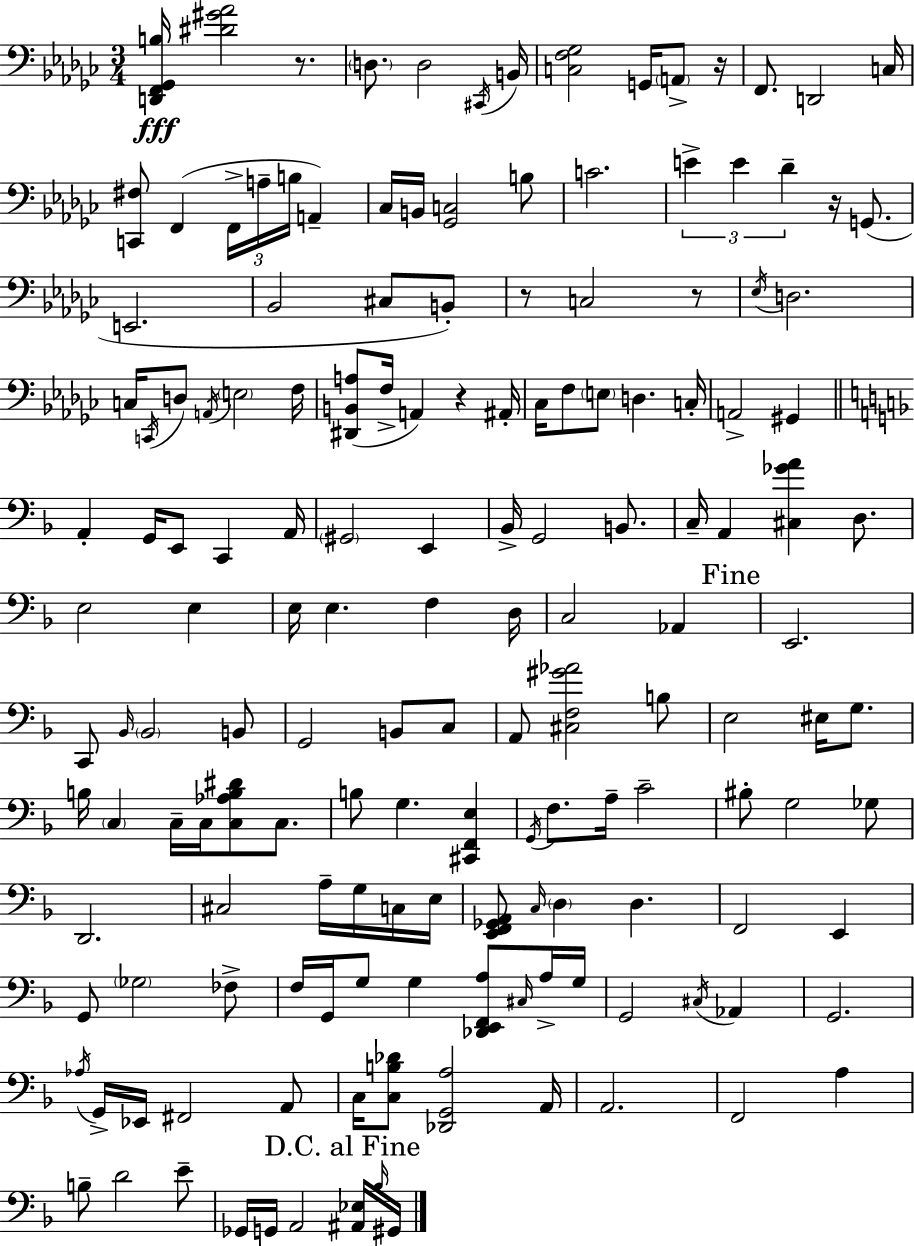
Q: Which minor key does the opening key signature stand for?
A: Eb minor